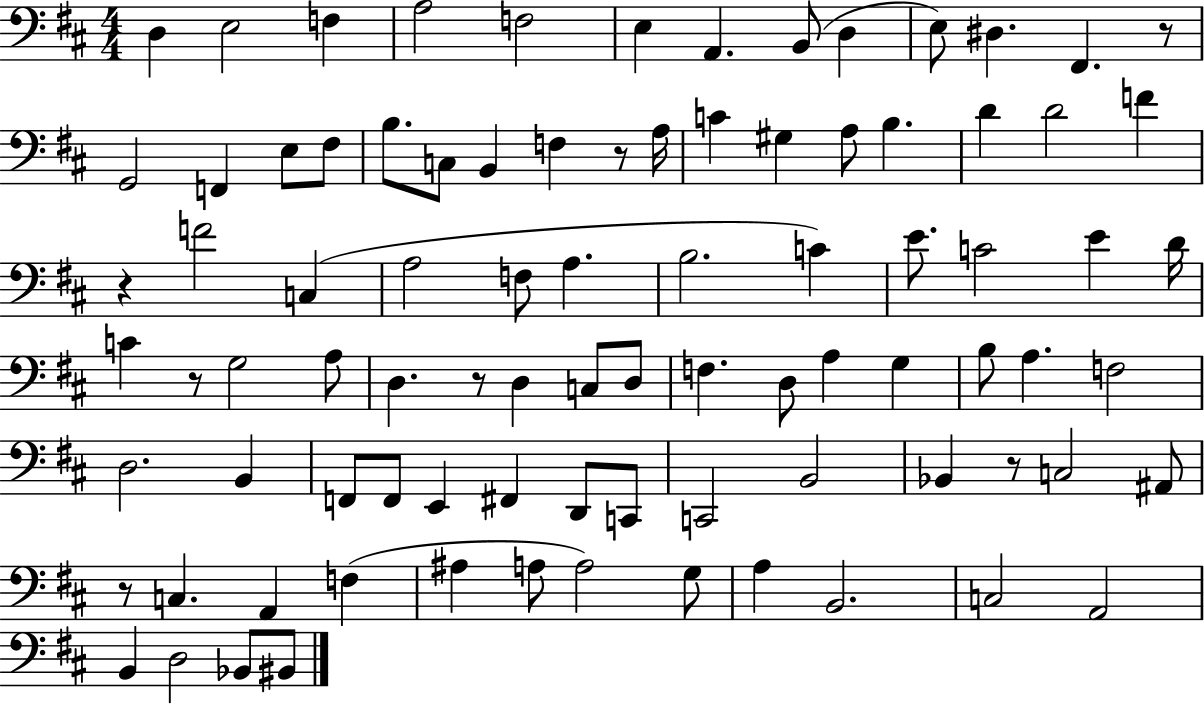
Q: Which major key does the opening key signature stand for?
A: D major